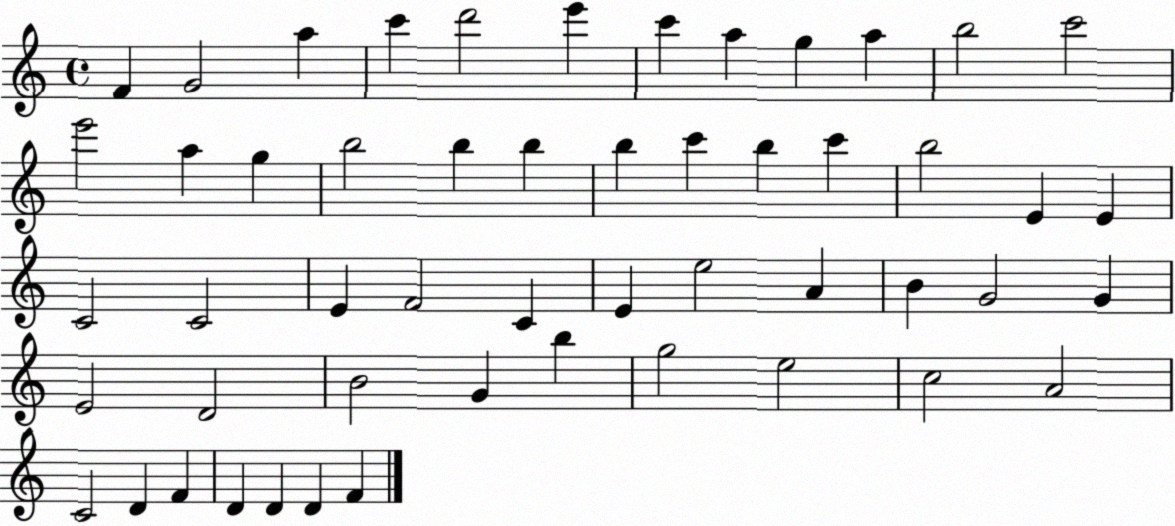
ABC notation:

X:1
T:
M:C
L:1/8
K:C
F2 G4 a2 | c'2 d'4 e'2 | c'2 a2 g2 a2 | b4 c'4 |
e'4 a2 g2 | b4 b2 b2 | b2 c'2 b2 c'2 | b4 E2 E2 |
C4 C4 | E2 F4 C2 | E2 e4 A2 | B2 G4 G2 |
E4 D4 | B4 G2 b2 | g4 e4 | c4 A4 |
C4 D2 F2 | D2 D2 D2 F2 |]